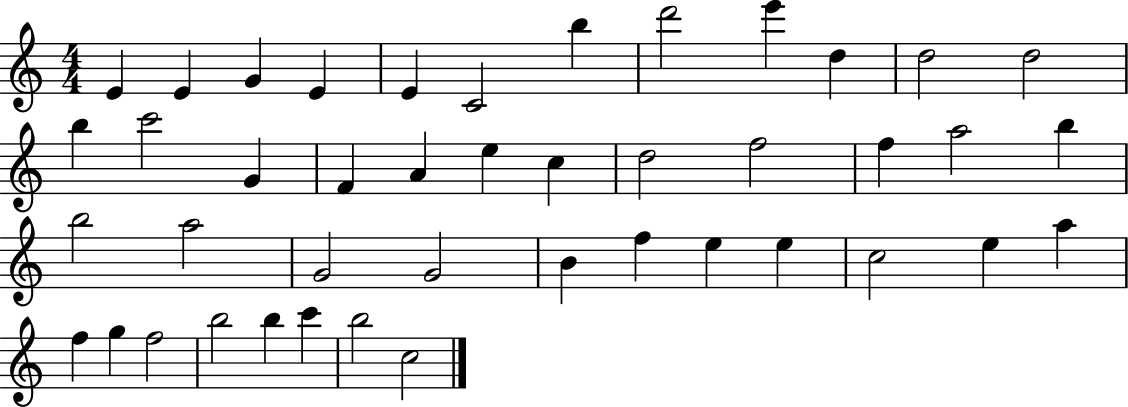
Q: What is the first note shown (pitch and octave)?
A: E4